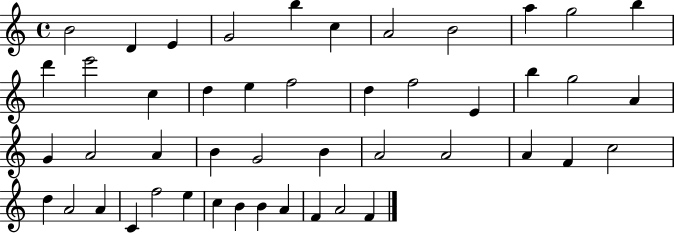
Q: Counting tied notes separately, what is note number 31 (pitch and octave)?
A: A4